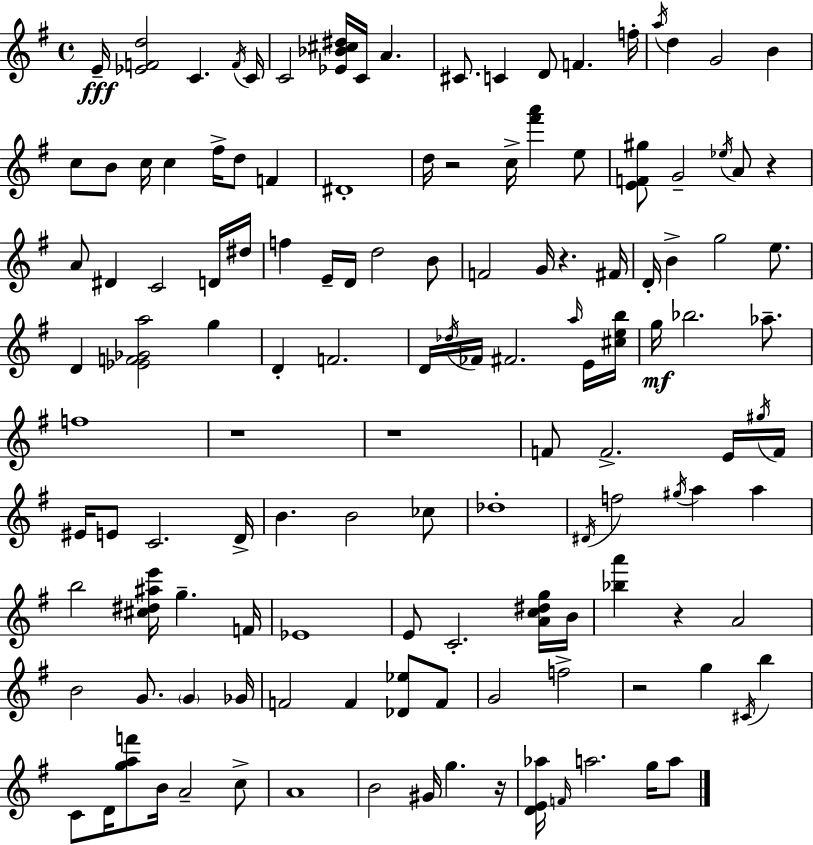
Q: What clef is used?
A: treble